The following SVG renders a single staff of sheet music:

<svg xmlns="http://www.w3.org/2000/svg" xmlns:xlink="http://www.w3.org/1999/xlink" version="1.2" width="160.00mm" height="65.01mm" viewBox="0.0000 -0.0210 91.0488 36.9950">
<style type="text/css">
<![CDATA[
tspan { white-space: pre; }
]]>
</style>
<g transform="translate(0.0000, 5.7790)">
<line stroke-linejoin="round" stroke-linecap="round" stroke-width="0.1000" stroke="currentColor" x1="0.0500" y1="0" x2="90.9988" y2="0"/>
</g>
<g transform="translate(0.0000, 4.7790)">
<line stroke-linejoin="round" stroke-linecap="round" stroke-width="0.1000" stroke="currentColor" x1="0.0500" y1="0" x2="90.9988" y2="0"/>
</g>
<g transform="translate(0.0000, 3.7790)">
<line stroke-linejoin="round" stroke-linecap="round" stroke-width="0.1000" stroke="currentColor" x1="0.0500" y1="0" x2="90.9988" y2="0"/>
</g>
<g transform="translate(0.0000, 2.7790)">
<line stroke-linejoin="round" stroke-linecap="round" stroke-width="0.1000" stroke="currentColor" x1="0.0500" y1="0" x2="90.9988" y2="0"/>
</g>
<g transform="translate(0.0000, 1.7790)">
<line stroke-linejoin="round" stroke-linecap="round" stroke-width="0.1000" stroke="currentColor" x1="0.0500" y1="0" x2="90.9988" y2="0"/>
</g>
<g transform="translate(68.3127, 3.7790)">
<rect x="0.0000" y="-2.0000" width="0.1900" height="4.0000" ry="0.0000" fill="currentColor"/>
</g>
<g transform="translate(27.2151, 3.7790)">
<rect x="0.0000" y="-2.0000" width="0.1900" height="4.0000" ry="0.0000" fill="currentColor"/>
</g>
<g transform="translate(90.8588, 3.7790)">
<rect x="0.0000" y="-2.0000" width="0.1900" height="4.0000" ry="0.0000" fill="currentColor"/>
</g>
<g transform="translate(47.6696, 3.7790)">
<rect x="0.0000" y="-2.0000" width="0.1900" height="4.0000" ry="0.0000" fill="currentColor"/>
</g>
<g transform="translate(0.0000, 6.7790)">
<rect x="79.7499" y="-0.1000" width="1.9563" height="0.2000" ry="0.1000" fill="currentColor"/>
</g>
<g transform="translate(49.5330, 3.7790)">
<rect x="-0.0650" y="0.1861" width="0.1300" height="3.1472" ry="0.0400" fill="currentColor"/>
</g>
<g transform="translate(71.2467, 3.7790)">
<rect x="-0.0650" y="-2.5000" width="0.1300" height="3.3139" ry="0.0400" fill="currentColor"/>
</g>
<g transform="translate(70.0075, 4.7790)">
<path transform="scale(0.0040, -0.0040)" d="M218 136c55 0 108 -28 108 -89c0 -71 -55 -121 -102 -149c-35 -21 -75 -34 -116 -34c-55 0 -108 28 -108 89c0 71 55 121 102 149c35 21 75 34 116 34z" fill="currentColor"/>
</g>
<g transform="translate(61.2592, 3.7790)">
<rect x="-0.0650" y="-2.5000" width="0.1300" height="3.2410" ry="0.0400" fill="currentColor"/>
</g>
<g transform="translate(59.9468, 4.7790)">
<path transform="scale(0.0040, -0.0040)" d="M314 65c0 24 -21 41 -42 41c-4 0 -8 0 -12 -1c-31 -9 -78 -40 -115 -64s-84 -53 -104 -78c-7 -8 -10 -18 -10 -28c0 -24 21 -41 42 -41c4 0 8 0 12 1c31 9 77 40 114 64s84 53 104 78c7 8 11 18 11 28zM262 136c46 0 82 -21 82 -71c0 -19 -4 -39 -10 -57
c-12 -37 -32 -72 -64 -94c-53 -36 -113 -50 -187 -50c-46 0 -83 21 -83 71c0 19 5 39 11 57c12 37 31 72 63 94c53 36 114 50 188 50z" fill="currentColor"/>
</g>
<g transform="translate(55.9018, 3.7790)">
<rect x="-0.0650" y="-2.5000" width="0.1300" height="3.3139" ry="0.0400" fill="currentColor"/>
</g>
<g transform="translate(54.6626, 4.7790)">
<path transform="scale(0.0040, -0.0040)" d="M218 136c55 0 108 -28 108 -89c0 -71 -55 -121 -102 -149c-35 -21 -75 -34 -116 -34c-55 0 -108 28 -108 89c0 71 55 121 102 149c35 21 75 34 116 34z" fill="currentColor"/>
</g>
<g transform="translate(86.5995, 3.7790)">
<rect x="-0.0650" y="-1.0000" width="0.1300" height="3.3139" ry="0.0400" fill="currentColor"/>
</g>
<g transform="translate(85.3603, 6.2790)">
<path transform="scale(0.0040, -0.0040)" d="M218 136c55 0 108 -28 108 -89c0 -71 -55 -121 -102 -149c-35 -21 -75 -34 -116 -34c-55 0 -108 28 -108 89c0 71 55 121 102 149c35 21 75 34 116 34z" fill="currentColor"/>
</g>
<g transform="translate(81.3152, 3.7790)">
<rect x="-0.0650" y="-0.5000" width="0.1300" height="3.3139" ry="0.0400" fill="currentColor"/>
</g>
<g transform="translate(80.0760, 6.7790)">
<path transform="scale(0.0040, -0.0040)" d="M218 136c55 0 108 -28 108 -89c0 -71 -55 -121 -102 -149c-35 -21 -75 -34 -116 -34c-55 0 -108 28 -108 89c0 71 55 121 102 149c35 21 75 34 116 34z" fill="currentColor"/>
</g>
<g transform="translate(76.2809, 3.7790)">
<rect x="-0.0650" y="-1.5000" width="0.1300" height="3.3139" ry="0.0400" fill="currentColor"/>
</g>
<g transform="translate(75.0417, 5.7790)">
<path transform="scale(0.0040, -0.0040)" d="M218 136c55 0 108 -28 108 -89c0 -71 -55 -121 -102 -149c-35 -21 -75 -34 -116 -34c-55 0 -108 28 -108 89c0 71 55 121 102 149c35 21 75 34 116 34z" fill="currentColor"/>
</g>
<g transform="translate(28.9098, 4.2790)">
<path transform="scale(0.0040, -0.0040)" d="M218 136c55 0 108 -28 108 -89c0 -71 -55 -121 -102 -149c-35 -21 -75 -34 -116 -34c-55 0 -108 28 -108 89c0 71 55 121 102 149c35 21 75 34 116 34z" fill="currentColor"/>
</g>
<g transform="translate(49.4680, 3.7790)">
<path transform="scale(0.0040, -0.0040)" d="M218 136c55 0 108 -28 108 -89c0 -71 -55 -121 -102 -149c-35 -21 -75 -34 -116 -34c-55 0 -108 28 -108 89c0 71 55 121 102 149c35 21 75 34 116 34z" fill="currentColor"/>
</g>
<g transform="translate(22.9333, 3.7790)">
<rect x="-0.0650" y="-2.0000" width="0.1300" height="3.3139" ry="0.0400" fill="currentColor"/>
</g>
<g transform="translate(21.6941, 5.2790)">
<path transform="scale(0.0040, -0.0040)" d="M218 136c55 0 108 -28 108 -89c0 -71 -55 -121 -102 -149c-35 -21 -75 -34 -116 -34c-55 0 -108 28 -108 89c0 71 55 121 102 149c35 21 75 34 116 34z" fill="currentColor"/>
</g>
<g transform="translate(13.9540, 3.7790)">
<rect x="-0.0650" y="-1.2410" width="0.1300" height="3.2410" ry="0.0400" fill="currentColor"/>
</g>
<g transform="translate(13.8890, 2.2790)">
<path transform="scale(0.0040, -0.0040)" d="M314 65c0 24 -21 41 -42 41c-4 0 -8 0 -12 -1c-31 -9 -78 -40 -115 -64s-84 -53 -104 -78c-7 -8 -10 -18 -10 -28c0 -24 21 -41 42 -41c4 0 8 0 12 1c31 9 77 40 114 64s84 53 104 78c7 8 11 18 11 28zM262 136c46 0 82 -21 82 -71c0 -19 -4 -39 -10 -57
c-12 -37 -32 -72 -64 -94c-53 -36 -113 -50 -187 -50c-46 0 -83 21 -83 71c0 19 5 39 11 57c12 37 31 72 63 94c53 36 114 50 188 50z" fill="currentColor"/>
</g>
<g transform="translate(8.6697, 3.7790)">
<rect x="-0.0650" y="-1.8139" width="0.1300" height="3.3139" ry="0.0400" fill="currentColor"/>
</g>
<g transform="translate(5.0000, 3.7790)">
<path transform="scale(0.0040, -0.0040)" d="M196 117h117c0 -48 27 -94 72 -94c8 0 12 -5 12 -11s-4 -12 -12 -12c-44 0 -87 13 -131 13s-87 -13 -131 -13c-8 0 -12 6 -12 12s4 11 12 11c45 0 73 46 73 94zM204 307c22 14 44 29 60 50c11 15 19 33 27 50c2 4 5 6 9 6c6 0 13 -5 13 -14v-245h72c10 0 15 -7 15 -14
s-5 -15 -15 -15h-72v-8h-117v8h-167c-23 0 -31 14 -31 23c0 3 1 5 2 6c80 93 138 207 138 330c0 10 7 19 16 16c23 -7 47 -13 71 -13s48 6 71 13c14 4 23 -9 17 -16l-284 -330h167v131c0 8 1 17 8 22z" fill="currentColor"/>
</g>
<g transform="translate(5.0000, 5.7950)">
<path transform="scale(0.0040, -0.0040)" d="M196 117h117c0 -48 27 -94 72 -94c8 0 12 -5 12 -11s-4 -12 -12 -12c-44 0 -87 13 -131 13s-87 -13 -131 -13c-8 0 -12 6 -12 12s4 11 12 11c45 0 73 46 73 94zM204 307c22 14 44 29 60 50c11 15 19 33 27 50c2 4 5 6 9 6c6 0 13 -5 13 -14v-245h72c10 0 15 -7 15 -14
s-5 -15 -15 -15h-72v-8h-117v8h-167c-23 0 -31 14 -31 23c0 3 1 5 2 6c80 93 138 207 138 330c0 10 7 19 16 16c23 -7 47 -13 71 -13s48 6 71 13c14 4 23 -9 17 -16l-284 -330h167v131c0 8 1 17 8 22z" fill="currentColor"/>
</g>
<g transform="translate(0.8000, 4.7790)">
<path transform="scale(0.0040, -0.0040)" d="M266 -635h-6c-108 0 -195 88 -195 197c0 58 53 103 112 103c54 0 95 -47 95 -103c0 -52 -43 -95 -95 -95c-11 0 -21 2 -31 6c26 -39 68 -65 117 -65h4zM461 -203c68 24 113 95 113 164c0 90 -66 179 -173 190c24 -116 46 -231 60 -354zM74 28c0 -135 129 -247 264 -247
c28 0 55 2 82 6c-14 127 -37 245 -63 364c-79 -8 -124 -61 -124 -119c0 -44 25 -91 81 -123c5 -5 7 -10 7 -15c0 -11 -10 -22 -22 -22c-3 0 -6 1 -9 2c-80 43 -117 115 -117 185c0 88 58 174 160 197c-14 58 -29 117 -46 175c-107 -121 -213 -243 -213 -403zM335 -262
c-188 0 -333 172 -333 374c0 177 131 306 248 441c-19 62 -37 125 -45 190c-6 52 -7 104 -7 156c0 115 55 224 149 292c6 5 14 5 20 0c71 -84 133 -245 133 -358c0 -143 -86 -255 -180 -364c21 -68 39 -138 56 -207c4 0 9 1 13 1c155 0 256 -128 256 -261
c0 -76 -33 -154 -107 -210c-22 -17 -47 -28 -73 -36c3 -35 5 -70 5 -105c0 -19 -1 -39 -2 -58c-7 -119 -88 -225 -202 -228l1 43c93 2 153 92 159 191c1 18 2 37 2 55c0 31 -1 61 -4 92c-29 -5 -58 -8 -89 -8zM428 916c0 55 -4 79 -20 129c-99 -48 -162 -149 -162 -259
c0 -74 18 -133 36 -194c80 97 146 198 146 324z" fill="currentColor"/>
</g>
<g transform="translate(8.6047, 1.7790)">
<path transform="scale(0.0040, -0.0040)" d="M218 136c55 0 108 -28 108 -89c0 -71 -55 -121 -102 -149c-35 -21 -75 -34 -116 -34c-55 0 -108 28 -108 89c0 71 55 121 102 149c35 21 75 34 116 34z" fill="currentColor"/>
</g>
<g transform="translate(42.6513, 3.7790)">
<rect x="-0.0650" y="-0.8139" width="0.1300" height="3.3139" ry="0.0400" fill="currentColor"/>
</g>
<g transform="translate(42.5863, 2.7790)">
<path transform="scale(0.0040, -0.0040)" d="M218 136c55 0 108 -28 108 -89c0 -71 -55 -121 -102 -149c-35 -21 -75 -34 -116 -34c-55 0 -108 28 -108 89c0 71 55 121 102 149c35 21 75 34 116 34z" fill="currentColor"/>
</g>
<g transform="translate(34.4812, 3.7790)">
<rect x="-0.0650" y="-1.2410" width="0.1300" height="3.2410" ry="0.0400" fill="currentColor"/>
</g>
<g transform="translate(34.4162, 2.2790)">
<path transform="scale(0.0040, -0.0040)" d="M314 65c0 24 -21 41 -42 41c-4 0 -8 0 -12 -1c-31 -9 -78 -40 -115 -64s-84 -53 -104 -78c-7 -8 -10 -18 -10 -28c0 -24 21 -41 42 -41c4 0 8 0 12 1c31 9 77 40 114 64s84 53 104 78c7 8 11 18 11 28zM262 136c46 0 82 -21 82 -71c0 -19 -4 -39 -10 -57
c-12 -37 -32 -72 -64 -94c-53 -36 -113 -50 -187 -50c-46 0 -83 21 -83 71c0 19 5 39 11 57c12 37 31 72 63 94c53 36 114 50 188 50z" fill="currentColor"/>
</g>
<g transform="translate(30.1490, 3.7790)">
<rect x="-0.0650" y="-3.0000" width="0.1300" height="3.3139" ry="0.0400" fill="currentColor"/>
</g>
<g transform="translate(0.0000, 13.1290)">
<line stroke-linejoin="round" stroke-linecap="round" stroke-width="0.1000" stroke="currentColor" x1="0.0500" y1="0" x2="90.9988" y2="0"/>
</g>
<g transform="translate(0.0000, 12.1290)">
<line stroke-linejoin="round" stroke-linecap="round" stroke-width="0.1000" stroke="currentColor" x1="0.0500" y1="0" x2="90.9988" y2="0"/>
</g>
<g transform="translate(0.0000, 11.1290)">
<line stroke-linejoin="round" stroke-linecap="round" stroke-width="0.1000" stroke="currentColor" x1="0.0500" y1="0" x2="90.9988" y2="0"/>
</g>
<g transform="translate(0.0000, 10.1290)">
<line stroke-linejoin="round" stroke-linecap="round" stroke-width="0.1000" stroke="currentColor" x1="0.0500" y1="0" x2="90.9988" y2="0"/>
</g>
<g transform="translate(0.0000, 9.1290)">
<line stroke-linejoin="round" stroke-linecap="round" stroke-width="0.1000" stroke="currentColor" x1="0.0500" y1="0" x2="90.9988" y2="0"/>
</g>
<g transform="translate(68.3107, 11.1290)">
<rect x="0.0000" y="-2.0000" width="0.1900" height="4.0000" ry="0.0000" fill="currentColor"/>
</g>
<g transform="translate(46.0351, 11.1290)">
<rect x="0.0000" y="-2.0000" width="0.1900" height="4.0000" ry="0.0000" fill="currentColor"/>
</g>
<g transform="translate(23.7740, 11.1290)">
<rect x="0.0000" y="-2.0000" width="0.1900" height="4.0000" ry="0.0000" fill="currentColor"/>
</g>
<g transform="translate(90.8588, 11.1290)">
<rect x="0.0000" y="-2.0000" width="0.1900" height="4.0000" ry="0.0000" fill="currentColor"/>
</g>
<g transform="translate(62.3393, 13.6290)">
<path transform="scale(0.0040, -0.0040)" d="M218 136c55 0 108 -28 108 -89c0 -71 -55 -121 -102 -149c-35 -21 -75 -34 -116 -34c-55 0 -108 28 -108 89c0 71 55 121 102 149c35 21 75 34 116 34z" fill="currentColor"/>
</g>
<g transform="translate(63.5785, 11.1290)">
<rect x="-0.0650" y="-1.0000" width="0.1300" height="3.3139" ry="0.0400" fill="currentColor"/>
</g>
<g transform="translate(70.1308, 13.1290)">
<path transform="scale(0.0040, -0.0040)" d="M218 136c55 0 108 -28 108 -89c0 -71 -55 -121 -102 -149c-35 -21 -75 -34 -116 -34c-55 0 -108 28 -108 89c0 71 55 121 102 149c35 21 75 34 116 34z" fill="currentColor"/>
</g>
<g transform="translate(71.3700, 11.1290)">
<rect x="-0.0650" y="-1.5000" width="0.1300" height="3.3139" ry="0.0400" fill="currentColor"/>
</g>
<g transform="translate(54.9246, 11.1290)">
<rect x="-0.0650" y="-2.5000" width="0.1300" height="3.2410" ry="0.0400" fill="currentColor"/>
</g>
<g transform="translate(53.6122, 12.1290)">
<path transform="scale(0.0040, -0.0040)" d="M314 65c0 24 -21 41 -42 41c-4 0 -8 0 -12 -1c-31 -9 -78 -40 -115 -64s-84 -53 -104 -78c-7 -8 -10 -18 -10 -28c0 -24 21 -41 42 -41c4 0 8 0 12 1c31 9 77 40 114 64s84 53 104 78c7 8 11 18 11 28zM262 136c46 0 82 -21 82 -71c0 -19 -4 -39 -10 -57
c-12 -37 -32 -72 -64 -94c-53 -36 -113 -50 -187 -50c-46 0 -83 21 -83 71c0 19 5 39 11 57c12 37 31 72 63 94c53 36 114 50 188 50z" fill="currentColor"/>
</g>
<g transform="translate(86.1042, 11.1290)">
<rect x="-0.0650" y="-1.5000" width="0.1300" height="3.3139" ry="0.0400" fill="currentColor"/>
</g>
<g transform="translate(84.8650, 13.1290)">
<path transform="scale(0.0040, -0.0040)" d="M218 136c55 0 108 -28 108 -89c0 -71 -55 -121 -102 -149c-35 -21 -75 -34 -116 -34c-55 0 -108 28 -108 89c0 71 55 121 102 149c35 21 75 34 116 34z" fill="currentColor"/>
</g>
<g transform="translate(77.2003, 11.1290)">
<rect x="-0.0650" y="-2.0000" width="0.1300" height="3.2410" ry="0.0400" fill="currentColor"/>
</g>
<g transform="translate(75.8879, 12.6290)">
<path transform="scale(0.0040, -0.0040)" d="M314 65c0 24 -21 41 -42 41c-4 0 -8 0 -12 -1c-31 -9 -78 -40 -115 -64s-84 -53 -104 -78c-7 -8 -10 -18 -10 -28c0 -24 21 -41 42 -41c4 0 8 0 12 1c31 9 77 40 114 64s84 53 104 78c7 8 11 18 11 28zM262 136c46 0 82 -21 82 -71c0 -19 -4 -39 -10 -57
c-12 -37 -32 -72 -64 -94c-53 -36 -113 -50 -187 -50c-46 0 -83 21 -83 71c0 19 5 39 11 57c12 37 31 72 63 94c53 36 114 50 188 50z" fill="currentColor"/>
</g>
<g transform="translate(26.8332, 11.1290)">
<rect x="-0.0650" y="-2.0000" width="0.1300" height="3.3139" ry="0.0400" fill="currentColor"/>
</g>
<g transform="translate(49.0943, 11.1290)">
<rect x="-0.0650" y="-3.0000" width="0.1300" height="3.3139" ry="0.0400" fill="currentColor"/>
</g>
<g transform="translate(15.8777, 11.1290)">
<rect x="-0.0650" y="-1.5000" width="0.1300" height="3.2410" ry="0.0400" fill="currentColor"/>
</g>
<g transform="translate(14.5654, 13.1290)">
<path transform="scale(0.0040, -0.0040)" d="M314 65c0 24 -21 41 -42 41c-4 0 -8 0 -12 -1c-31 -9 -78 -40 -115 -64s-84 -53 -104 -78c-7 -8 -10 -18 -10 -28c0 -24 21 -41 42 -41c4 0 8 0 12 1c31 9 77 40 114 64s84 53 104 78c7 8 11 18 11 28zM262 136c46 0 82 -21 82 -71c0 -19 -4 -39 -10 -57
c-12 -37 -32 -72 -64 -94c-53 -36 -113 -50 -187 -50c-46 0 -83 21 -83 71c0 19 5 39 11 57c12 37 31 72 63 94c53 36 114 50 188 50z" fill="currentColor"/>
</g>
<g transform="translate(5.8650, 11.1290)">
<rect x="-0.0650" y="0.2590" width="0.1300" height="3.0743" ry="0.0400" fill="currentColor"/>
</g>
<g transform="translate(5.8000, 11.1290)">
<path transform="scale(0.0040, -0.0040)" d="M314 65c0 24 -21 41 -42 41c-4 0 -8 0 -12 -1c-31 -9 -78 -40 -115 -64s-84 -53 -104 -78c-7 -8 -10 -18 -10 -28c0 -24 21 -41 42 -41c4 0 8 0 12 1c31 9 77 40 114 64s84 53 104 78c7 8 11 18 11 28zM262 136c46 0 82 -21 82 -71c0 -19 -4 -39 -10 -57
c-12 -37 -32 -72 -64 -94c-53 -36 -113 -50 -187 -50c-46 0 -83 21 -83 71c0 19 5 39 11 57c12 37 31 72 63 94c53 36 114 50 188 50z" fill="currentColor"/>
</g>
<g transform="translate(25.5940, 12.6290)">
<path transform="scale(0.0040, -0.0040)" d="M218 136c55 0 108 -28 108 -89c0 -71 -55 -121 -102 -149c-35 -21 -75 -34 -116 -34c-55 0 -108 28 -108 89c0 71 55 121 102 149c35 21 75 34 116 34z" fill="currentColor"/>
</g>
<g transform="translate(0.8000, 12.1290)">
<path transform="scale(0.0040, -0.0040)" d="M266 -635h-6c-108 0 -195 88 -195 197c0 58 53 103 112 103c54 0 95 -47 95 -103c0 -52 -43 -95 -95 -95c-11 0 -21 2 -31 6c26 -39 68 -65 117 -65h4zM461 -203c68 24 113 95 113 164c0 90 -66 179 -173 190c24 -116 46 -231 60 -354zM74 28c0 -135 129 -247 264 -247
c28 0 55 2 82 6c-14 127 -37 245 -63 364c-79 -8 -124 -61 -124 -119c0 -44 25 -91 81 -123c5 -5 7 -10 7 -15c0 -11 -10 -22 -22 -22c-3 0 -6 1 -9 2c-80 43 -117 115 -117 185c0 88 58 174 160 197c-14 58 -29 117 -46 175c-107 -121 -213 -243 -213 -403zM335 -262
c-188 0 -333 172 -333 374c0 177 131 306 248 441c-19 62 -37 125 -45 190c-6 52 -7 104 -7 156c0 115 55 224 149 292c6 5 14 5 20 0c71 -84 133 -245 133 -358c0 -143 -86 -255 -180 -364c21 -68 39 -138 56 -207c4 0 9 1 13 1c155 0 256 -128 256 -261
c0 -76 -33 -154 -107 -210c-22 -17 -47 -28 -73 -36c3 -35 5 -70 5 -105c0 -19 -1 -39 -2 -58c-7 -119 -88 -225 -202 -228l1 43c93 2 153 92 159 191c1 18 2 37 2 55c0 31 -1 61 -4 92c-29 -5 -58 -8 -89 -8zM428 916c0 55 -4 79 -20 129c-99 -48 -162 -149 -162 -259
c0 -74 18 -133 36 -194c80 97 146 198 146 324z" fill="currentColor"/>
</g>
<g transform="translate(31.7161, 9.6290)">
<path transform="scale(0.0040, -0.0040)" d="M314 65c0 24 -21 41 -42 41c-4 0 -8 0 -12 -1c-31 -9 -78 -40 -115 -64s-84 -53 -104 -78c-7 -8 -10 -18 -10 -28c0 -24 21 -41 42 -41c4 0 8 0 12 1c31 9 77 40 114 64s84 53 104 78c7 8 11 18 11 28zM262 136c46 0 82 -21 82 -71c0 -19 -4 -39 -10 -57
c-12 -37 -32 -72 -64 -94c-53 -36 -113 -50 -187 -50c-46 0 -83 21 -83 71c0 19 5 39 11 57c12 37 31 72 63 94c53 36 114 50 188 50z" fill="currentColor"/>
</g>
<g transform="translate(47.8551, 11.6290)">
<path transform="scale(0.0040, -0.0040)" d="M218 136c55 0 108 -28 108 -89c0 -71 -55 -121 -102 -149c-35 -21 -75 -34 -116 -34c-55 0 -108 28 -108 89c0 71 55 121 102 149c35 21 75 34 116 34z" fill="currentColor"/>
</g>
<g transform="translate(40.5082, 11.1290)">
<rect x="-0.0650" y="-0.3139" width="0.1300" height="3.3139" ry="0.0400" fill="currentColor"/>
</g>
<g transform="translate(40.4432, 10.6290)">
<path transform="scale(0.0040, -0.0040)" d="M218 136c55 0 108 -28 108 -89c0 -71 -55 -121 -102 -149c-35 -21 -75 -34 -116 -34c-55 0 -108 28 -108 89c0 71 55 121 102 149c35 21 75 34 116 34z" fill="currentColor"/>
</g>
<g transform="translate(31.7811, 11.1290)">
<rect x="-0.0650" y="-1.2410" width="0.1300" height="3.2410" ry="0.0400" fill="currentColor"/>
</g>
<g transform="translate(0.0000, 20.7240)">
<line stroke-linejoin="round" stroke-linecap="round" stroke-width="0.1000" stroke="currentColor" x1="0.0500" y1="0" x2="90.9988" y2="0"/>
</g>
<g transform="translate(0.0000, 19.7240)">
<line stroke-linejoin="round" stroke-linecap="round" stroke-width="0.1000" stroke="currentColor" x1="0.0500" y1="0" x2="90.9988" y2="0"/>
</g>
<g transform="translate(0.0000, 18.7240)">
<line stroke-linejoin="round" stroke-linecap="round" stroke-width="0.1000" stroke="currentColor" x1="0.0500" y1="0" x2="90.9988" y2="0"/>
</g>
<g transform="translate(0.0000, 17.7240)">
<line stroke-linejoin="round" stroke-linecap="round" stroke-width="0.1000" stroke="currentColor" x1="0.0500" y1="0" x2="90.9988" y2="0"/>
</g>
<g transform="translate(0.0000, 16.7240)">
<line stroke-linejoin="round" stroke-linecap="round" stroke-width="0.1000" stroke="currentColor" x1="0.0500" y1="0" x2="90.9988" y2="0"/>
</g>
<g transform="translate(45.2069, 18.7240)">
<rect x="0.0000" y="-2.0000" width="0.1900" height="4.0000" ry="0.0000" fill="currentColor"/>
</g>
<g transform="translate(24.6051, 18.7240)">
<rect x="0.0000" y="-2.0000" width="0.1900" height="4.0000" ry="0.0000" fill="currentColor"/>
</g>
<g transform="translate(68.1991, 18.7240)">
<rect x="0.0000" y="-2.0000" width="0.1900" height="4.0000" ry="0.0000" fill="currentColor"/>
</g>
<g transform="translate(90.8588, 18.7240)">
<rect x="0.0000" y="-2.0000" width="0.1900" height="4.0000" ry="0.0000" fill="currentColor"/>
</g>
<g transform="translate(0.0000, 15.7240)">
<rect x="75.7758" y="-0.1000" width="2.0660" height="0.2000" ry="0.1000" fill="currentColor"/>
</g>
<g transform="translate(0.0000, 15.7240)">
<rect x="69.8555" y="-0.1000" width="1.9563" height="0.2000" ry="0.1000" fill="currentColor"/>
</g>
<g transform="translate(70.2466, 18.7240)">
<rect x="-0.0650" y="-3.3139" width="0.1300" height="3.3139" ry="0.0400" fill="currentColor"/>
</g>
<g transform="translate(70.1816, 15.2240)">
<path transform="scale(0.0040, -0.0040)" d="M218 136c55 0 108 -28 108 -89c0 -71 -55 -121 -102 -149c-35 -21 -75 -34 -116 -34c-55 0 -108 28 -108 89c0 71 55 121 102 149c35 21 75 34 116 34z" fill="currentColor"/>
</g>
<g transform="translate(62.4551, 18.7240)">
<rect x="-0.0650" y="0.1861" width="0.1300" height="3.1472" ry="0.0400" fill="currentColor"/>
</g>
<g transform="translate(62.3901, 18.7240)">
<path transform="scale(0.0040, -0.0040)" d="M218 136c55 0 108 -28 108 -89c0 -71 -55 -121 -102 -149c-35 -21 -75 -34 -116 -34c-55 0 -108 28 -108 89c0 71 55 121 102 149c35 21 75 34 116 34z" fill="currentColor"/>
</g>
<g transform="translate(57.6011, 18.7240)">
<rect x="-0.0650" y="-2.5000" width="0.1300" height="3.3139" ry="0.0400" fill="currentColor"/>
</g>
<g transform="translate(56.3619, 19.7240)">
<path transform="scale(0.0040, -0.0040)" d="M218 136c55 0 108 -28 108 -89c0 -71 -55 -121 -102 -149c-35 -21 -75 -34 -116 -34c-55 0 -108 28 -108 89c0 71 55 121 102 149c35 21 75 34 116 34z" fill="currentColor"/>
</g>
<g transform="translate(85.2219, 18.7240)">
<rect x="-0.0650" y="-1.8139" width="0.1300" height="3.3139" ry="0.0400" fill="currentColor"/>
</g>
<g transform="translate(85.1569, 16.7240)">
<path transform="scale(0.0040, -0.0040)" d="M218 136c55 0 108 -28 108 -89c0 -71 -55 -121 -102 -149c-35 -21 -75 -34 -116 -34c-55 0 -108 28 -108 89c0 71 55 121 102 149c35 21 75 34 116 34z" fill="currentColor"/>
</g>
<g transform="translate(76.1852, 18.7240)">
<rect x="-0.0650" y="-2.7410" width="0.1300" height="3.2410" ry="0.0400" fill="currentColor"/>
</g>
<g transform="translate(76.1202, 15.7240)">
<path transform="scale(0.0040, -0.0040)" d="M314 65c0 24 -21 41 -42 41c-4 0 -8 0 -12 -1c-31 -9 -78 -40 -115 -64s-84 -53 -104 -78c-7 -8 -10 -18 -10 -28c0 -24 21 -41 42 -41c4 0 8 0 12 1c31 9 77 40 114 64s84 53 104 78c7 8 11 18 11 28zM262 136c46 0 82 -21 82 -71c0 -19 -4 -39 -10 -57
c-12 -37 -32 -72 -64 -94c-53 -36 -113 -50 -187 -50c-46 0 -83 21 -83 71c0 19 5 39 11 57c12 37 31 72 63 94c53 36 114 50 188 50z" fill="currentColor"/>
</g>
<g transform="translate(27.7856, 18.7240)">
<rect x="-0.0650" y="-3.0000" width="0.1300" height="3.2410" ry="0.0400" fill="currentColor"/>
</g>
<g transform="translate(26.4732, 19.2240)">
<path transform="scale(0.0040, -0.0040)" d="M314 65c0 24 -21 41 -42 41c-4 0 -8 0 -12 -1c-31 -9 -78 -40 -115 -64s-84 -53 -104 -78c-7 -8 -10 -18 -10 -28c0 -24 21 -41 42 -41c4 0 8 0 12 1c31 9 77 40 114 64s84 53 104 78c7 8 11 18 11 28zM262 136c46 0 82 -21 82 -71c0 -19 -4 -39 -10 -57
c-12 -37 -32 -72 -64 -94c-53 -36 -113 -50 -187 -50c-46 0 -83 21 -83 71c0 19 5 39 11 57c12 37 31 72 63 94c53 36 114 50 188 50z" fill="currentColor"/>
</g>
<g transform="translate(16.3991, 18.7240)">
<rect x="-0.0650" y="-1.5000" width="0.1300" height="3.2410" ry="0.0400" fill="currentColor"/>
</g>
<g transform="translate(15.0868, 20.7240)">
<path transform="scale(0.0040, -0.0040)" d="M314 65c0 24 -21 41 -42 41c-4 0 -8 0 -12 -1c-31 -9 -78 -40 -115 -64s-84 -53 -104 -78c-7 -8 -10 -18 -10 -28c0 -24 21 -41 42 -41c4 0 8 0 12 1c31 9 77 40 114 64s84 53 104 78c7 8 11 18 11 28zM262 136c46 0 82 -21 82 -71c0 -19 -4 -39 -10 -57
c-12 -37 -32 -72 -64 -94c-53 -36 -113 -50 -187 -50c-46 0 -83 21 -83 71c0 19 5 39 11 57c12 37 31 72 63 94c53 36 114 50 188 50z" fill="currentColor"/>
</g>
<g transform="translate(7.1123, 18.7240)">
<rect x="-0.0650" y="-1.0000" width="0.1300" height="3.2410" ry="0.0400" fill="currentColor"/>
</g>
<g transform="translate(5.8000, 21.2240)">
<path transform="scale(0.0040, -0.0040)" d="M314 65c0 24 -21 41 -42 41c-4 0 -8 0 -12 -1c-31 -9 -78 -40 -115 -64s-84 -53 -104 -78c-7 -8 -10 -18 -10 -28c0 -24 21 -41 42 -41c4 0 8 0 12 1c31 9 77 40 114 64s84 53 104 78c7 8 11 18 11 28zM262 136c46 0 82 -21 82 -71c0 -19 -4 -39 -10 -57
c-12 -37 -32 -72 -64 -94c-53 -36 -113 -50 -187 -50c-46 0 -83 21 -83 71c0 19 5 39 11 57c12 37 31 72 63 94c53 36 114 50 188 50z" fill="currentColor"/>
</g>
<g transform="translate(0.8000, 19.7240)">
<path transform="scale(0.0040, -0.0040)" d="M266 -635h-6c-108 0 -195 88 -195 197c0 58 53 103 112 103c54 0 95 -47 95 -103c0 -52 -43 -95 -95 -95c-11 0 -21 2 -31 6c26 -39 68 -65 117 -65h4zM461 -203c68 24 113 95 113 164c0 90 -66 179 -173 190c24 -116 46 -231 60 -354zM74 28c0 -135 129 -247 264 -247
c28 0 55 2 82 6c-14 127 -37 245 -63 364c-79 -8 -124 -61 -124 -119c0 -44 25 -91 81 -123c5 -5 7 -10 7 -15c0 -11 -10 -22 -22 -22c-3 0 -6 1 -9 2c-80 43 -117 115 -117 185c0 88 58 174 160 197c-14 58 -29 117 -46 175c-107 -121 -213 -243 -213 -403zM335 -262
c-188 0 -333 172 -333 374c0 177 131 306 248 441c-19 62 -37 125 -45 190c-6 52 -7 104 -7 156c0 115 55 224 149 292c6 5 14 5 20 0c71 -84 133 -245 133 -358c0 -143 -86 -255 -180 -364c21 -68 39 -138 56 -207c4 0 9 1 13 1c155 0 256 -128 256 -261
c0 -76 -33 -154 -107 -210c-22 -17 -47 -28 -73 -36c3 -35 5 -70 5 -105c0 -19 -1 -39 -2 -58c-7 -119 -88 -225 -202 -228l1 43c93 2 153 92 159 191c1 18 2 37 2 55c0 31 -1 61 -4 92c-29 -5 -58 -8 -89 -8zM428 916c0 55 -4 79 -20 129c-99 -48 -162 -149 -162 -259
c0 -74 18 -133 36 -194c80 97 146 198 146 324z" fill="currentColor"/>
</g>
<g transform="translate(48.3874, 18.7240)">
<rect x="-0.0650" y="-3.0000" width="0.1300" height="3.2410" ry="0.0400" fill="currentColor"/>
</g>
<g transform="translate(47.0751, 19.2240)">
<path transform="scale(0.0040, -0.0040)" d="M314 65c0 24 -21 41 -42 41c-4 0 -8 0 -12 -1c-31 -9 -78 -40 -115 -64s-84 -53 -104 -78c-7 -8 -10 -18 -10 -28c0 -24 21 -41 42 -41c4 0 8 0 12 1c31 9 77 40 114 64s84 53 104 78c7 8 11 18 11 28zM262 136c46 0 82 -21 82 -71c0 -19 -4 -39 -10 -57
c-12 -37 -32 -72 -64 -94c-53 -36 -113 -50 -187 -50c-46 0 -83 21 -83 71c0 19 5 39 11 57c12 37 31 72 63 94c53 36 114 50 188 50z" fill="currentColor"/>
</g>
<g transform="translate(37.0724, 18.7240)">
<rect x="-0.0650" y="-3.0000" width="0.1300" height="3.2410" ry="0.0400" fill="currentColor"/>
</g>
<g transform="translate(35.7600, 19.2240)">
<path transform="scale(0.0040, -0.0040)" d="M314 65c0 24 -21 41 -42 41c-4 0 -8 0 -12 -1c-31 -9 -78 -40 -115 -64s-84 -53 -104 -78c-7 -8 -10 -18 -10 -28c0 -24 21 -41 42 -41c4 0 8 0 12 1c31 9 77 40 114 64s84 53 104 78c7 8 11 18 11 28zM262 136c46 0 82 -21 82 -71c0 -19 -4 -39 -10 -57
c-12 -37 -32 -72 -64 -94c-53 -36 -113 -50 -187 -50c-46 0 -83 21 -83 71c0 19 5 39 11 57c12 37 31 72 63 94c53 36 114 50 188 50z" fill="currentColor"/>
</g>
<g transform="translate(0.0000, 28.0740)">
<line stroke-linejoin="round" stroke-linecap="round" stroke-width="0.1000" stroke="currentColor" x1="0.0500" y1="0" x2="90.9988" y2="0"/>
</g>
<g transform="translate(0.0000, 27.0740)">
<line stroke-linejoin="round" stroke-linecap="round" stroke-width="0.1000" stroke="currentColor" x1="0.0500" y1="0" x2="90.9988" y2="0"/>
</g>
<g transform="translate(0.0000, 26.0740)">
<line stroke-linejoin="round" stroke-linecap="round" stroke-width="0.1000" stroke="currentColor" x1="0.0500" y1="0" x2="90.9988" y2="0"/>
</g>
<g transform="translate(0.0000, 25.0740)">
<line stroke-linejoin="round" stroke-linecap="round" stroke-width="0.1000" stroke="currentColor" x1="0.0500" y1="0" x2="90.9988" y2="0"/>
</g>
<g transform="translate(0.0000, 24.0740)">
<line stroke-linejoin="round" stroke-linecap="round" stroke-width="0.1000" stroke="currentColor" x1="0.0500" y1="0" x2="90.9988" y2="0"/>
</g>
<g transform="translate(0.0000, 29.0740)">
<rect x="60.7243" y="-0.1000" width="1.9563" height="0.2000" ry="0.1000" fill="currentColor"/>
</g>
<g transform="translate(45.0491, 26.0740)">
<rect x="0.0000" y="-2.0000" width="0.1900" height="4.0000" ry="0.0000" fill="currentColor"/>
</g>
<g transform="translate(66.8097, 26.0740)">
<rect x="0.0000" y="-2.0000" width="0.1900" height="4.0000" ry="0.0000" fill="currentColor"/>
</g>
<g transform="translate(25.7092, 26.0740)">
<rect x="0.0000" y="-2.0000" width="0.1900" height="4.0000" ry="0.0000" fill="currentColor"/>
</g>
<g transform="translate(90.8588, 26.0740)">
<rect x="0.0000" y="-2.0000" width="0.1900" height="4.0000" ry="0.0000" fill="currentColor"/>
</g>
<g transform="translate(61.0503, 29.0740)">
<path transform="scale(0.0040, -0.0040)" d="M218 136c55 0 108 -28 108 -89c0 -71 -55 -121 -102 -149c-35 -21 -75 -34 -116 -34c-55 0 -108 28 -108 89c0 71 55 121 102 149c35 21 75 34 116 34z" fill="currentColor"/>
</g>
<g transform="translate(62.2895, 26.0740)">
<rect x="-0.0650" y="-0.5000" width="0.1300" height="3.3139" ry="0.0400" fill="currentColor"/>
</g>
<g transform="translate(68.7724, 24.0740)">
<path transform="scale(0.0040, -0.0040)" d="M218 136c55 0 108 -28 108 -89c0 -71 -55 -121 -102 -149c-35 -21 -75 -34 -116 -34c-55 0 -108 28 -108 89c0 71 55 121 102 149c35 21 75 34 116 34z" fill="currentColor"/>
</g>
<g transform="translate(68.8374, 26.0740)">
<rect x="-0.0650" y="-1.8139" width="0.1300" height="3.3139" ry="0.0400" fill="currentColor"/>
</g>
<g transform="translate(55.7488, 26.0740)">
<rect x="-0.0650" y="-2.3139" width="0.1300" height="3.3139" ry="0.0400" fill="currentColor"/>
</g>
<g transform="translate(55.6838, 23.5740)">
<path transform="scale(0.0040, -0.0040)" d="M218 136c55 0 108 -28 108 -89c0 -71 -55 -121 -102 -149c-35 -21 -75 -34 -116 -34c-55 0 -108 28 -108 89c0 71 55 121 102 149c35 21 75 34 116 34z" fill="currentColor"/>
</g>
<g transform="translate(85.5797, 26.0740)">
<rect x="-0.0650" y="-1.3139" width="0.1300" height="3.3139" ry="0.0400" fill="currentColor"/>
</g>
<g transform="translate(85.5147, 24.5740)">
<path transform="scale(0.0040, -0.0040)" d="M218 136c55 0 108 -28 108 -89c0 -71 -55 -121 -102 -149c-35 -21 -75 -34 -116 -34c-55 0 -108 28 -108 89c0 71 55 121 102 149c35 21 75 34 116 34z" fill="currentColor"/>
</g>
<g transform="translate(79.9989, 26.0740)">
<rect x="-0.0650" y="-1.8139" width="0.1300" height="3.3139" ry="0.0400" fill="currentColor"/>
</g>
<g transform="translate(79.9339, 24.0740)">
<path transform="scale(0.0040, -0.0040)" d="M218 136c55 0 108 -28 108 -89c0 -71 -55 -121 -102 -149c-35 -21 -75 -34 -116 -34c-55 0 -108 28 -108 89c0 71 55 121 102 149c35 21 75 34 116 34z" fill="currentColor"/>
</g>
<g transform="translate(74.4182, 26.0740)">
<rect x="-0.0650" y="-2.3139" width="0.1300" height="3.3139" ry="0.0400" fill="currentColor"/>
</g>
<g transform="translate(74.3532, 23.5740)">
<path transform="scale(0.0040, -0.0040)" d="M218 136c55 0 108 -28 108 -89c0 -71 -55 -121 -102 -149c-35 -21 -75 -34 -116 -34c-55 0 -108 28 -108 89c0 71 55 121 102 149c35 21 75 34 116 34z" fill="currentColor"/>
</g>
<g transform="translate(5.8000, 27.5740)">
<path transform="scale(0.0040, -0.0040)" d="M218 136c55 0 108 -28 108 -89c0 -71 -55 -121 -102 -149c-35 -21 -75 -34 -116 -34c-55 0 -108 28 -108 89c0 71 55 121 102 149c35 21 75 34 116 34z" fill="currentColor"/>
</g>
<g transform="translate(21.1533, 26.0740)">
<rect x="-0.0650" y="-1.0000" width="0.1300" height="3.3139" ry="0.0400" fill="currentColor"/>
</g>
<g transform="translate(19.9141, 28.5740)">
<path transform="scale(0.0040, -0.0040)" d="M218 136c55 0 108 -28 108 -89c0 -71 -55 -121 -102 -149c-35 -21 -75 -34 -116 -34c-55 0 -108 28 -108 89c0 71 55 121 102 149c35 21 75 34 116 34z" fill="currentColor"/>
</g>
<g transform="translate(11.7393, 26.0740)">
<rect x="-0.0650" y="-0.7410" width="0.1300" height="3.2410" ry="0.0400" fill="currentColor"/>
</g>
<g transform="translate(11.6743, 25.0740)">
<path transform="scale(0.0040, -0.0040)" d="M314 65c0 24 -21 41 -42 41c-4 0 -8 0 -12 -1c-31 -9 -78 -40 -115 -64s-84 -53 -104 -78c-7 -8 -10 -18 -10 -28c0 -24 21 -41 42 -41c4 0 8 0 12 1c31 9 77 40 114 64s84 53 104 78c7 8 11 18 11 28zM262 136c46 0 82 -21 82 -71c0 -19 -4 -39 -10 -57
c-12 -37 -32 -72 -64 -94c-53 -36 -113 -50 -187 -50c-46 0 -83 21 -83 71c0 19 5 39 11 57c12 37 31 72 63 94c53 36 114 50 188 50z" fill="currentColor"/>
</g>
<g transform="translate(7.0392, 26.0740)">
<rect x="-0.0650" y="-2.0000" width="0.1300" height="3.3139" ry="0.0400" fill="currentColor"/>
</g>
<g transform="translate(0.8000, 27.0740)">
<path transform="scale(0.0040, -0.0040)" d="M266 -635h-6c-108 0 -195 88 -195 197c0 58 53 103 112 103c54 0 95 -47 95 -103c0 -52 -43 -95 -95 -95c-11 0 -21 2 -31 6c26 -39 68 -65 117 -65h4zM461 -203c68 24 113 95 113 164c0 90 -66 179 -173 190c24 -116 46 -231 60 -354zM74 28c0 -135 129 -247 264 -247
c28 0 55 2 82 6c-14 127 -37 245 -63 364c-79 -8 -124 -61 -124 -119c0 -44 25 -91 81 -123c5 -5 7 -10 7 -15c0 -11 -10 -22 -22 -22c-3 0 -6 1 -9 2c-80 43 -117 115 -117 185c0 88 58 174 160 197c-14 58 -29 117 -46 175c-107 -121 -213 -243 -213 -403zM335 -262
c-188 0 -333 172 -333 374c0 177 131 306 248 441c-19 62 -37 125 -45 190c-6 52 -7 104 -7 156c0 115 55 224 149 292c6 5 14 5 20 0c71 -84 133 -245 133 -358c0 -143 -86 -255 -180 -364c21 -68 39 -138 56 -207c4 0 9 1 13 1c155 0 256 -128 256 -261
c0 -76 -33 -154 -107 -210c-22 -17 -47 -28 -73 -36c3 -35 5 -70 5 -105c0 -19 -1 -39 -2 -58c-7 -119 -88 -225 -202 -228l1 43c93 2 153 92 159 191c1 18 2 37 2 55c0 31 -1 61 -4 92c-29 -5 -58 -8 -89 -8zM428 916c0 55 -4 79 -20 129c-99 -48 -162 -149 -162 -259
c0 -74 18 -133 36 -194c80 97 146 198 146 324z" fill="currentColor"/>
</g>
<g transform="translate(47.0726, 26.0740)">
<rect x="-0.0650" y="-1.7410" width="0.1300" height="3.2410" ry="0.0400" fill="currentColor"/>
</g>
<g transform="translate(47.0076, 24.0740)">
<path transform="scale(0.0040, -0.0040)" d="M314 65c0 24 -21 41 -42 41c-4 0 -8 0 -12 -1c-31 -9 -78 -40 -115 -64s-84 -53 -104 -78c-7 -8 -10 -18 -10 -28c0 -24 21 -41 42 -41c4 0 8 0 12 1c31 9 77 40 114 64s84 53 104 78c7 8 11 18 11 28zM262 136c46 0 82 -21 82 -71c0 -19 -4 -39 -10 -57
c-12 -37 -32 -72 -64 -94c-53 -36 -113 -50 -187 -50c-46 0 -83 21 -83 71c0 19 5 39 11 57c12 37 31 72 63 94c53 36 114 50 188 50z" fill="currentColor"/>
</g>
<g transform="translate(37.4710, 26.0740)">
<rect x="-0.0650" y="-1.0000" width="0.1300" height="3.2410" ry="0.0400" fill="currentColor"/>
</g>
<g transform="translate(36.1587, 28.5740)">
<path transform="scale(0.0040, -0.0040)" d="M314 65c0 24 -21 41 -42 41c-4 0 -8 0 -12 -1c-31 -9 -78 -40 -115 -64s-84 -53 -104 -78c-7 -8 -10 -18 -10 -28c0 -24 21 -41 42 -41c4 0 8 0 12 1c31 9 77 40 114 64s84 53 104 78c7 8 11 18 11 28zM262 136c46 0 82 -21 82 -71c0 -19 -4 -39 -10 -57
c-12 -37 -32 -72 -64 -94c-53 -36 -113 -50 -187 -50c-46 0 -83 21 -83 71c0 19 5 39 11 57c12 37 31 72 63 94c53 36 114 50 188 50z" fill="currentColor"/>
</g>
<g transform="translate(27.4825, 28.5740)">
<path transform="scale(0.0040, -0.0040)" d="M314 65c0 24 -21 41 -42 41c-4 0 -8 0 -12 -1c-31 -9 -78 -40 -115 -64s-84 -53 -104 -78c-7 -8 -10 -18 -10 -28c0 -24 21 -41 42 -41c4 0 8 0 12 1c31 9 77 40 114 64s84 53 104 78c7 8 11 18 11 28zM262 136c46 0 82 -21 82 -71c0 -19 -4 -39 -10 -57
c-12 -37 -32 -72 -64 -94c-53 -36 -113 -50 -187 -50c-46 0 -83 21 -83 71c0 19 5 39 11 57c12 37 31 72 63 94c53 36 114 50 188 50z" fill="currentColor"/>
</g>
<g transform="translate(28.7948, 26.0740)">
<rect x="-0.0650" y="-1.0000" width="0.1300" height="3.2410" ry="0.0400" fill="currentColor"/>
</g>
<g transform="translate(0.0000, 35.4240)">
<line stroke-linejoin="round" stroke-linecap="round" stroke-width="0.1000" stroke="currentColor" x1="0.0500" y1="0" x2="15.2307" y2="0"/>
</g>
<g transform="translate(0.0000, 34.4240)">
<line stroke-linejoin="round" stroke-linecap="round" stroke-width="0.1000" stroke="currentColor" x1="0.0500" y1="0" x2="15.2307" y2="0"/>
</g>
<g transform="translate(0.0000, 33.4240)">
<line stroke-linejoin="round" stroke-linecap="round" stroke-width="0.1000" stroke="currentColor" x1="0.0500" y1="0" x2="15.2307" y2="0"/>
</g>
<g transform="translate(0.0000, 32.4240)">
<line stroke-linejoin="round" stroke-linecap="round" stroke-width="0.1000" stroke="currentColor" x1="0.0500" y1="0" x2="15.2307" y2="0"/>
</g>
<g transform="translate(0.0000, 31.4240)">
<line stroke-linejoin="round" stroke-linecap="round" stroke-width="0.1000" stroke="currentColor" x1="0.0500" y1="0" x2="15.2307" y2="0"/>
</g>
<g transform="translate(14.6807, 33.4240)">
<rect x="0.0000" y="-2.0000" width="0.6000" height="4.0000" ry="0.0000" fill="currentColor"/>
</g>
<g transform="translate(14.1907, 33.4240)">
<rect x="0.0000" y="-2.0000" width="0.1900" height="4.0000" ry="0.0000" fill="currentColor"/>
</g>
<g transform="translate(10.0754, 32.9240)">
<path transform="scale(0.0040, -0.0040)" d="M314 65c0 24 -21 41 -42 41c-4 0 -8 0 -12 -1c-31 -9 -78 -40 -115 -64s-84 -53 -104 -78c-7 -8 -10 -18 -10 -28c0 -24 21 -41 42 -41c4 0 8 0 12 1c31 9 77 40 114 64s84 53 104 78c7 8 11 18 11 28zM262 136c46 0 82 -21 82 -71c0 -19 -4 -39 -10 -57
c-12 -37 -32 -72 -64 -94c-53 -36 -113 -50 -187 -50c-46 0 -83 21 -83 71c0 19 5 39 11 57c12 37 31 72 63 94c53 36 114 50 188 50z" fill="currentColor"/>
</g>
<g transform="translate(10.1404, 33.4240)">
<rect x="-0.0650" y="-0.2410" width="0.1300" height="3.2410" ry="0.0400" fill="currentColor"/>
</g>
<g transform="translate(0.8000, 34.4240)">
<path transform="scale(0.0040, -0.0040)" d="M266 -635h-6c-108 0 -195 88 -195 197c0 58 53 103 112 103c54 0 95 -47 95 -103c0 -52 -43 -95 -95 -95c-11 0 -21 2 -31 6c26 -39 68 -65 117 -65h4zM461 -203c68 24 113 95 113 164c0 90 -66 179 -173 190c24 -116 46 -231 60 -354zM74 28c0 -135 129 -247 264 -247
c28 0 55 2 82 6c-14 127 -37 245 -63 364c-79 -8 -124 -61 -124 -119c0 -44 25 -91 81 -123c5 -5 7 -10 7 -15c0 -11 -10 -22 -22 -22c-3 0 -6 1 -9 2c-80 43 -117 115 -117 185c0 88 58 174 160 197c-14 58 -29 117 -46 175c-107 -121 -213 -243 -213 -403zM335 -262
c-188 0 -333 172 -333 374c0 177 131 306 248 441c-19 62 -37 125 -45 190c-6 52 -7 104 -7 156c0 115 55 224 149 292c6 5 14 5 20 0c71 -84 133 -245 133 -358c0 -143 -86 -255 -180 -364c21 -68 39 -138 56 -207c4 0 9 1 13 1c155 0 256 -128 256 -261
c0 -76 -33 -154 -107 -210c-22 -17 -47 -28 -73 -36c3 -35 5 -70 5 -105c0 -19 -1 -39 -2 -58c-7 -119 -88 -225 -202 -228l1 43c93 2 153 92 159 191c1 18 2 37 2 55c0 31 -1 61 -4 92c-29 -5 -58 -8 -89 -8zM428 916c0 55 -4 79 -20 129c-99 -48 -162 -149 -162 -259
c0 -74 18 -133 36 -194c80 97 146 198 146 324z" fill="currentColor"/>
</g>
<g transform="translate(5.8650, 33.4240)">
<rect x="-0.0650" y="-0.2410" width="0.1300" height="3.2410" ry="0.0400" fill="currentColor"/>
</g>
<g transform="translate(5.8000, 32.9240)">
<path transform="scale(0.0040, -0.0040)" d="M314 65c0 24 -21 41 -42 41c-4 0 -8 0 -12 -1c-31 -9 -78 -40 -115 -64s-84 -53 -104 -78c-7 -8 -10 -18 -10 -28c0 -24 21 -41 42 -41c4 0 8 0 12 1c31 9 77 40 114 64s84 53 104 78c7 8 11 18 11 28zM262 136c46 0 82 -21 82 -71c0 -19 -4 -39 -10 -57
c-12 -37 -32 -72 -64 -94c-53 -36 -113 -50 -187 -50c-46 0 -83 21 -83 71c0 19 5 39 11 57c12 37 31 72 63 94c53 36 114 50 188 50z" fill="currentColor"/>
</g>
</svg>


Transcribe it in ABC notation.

X:1
T:
M:4/4
L:1/8
K:C
f2 e4 F2 | A2 e4 d2 | B2 G2 G4 | G2 E2 C2 D2 |
B4 E4 | F2 e4 c2 | A2 G4 D2 | E2 F4 E2 |
D4 E4 | A4 A4 | A4 G2 B2 | b2 a4 f2 |
F2 d4 D2 | D4 D4 | f4 g2 C2 | f2 g2 f2 e2 |
c4 c4 |]